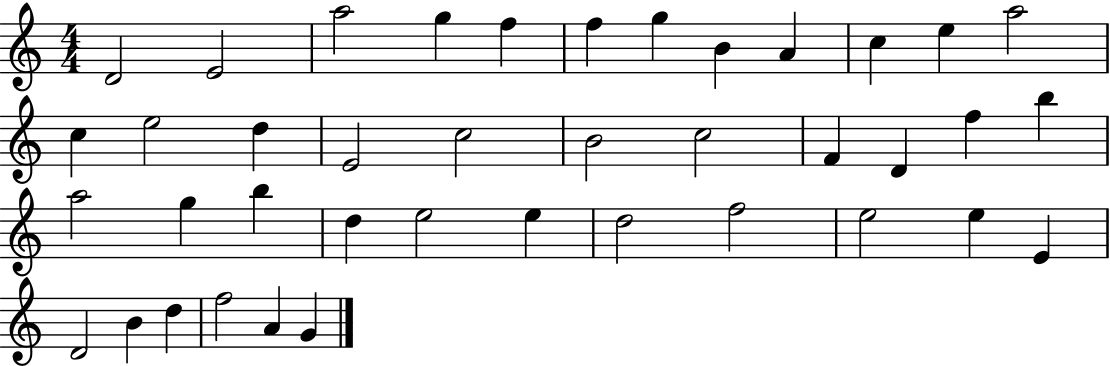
{
  \clef treble
  \numericTimeSignature
  \time 4/4
  \key c \major
  d'2 e'2 | a''2 g''4 f''4 | f''4 g''4 b'4 a'4 | c''4 e''4 a''2 | \break c''4 e''2 d''4 | e'2 c''2 | b'2 c''2 | f'4 d'4 f''4 b''4 | \break a''2 g''4 b''4 | d''4 e''2 e''4 | d''2 f''2 | e''2 e''4 e'4 | \break d'2 b'4 d''4 | f''2 a'4 g'4 | \bar "|."
}